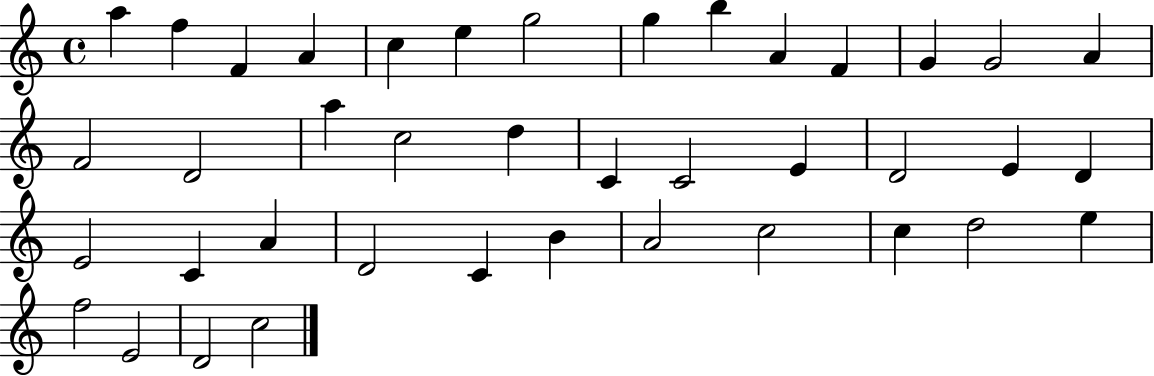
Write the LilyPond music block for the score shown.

{
  \clef treble
  \time 4/4
  \defaultTimeSignature
  \key c \major
  a''4 f''4 f'4 a'4 | c''4 e''4 g''2 | g''4 b''4 a'4 f'4 | g'4 g'2 a'4 | \break f'2 d'2 | a''4 c''2 d''4 | c'4 c'2 e'4 | d'2 e'4 d'4 | \break e'2 c'4 a'4 | d'2 c'4 b'4 | a'2 c''2 | c''4 d''2 e''4 | \break f''2 e'2 | d'2 c''2 | \bar "|."
}